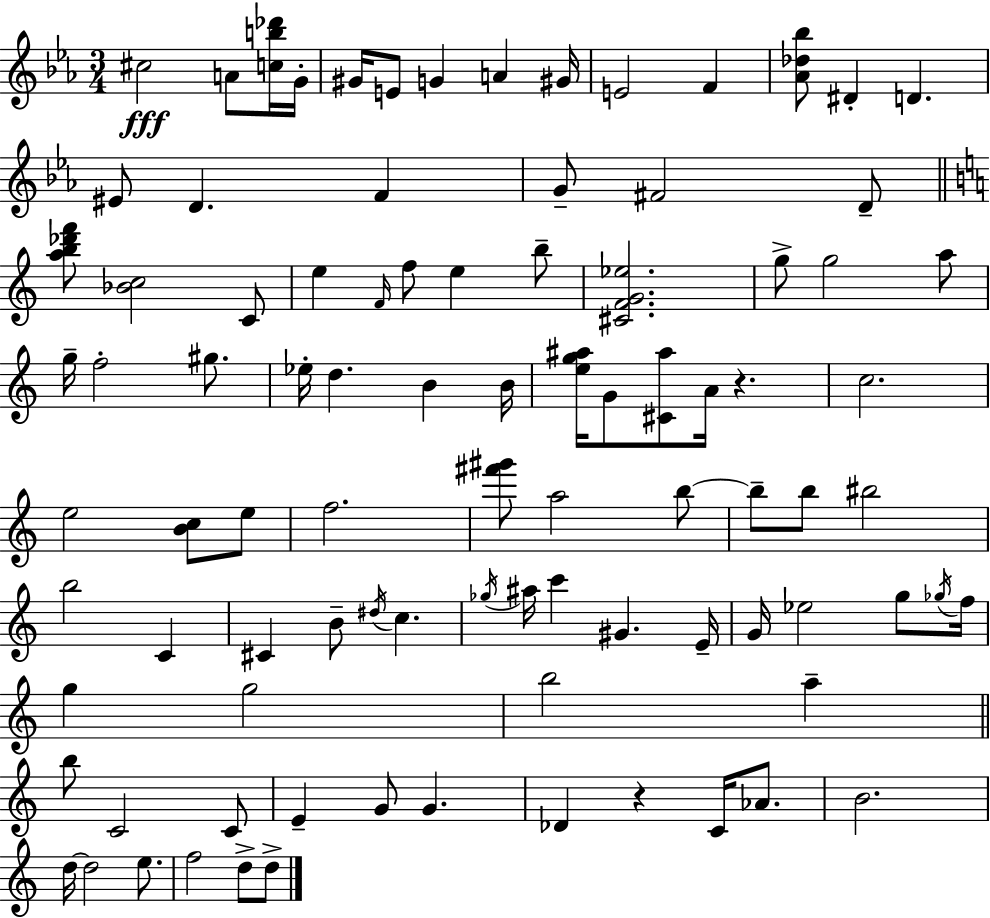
{
  \clef treble
  \numericTimeSignature
  \time 3/4
  \key c \minor
  cis''2\fff a'8 <c'' b'' des'''>16 g'16-. | gis'16 e'8 g'4 a'4 gis'16 | e'2 f'4 | <aes' des'' bes''>8 dis'4-. d'4. | \break eis'8 d'4. f'4 | g'8-- fis'2 d'8-- | \bar "||" \break \key c \major <a'' b'' des''' f'''>8 <bes' c''>2 c'8 | e''4 \grace { f'16 } f''8 e''4 b''8-- | <cis' f' g' ees''>2. | g''8-> g''2 a''8 | \break g''16-- f''2-. gis''8. | ees''16-. d''4. b'4 b'16 | <e'' g'' ais''>16 g'8 <cis' ais''>8 a'16 r4. | c''2. | \break e''2 <b' c''>8 e''8 | f''2. | <fis''' gis'''>8 a''2 b''8~ | b''8-- b''8 bis''2 | \break b''2 c'4 | cis'4 b'8-- \acciaccatura { dis''16 } c''4. | \acciaccatura { ges''16 } ais''16 c'''4 gis'4. e'16-- | g'16 ees''2 g''8 \acciaccatura { ges''16 } f''16 | \break g''4 g''2 | b''2 a''4-- | \bar "||" \break \key c \major b''8 c'2 c'8 | e'4-- g'8 g'4. | des'4 r4 c'16 aes'8. | b'2. | \break d''16~ d''2 e''8. | f''2 d''8-> d''8-> | \bar "|."
}